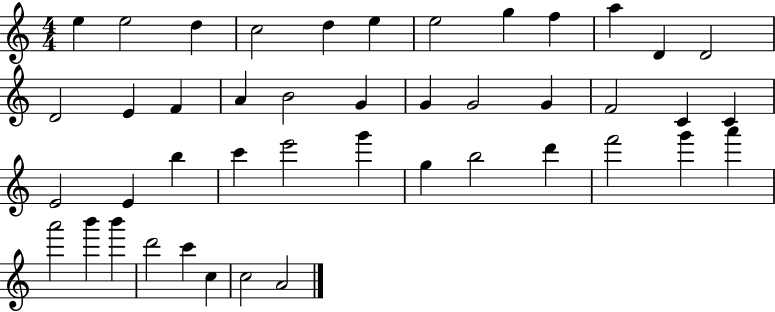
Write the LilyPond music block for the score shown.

{
  \clef treble
  \numericTimeSignature
  \time 4/4
  \key c \major
  e''4 e''2 d''4 | c''2 d''4 e''4 | e''2 g''4 f''4 | a''4 d'4 d'2 | \break d'2 e'4 f'4 | a'4 b'2 g'4 | g'4 g'2 g'4 | f'2 c'4 c'4 | \break e'2 e'4 b''4 | c'''4 e'''2 g'''4 | g''4 b''2 d'''4 | f'''2 g'''4 a'''4 | \break a'''2 b'''4 b'''4 | d'''2 c'''4 c''4 | c''2 a'2 | \bar "|."
}